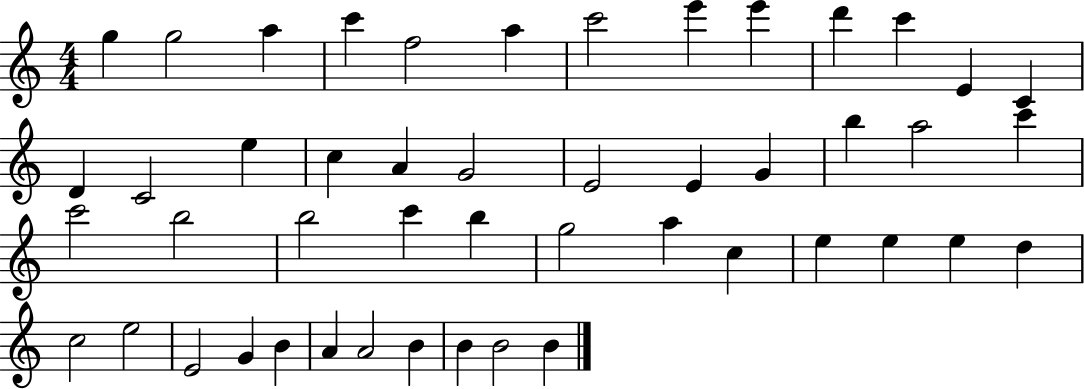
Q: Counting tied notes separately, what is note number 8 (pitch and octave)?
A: E6